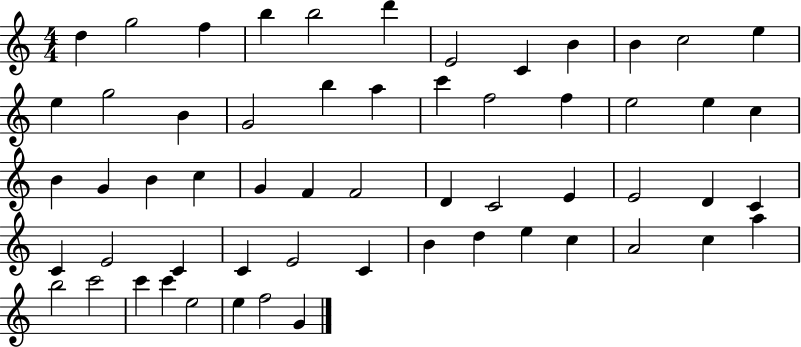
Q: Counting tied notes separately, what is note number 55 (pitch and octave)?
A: E5